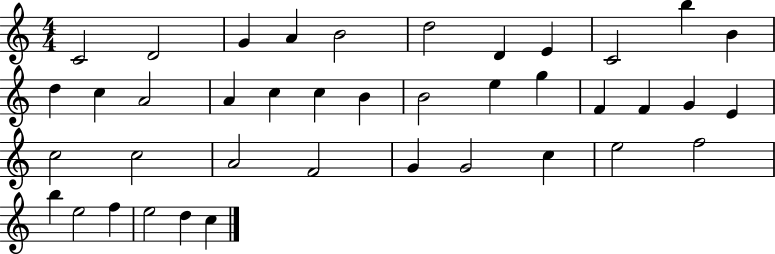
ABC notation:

X:1
T:
M:4/4
L:1/8
K:C
C4 D4 | G2 A2 B4 | d4 D2 E2 | C4 b2 B2 |
d2 c2 A4 | A2 c2 c2 B2 | B4 e2 g2 | F2 F2 G2 E2 |
c4 c4 | A4 F4 | G2 G4 c2 | e4 f4 |
b2 e4 f2 | e4 d2 c2 |]